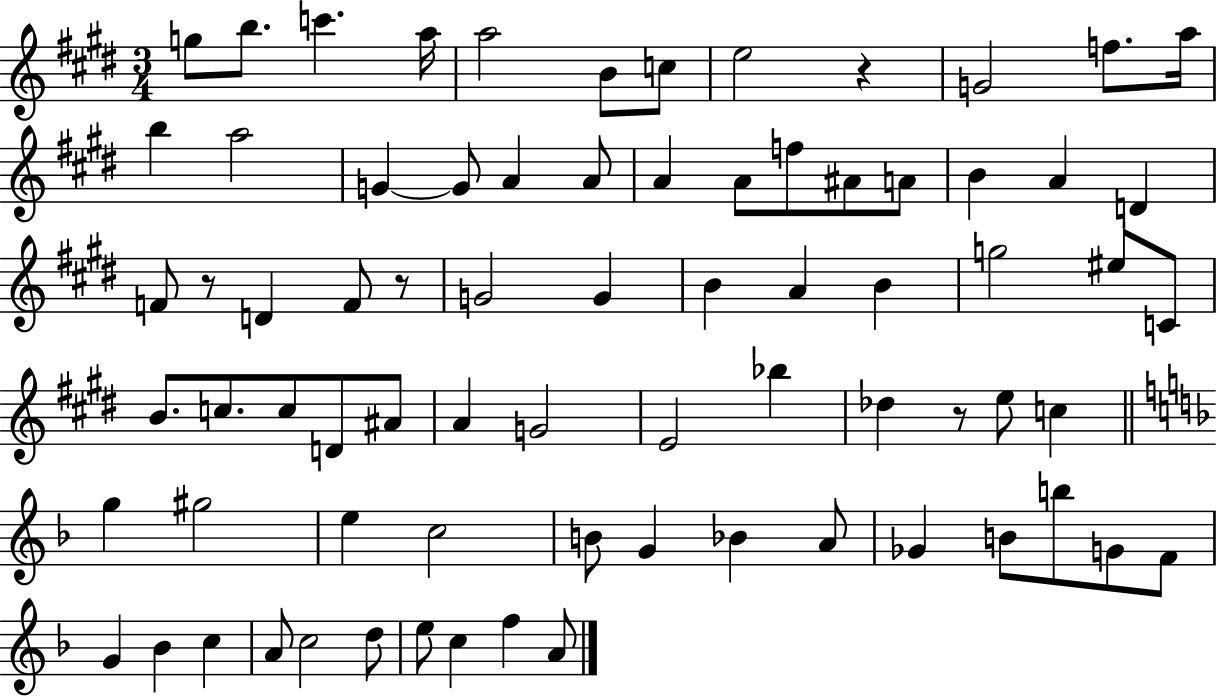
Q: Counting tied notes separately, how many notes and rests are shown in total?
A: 75